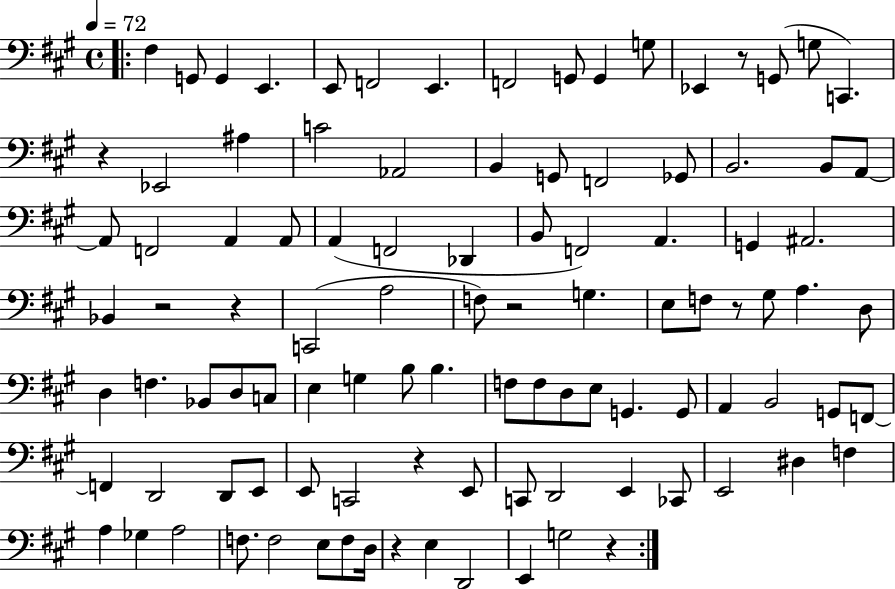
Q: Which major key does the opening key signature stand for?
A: A major